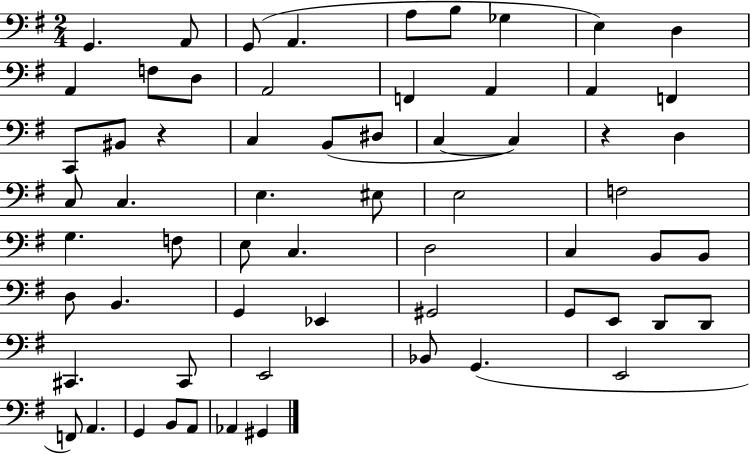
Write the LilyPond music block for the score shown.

{
  \clef bass
  \numericTimeSignature
  \time 2/4
  \key g \major
  g,4. a,8 | g,8( a,4. | a8 b8 ges4 | e4) d4 | \break a,4 f8 d8 | a,2 | f,4 a,4 | a,4 f,4 | \break c,8 bis,8 r4 | c4 b,8( dis8 | c4~ c4) | r4 d4 | \break c8 c4. | e4. eis8 | e2 | f2 | \break g4. f8 | e8 c4. | d2 | c4 b,8 b,8 | \break d8 b,4. | g,4 ees,4 | gis,2 | g,8 e,8 d,8 d,8 | \break cis,4. cis,8 | e,2 | bes,8 g,4.( | e,2 | \break f,8) a,4. | g,4 b,8 a,8 | aes,4 gis,4 | \bar "|."
}